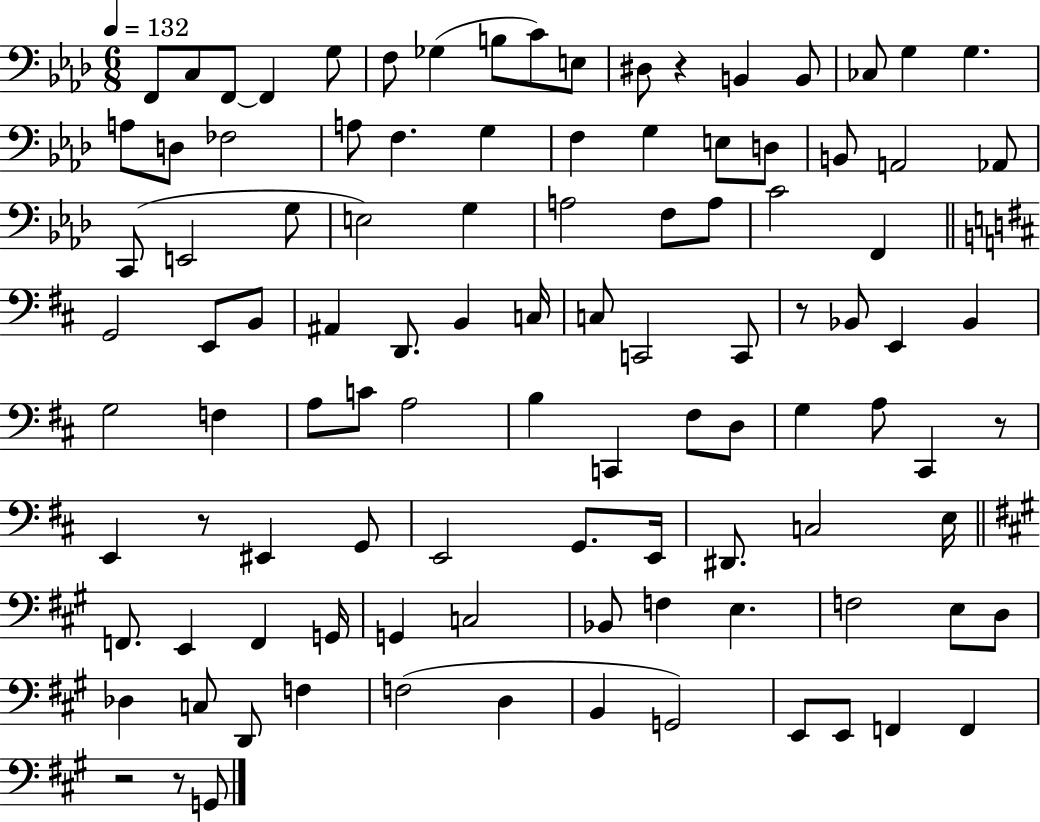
{
  \clef bass
  \numericTimeSignature
  \time 6/8
  \key aes \major
  \tempo 4 = 132
  f,8 c8 f,8~ f,4 g8 | f8 ges4( b8 c'8) e8 | dis8 r4 b,4 b,8 | ces8 g4 g4. | \break a8 d8 fes2 | a8 f4. g4 | f4 g4 e8 d8 | b,8 a,2 aes,8 | \break c,8( e,2 g8 | e2) g4 | a2 f8 a8 | c'2 f,4 | \break \bar "||" \break \key d \major g,2 e,8 b,8 | ais,4 d,8. b,4 c16 | c8 c,2 c,8 | r8 bes,8 e,4 bes,4 | \break g2 f4 | a8 c'8 a2 | b4 c,4 fis8 d8 | g4 a8 cis,4 r8 | \break e,4 r8 eis,4 g,8 | e,2 g,8. e,16 | dis,8. c2 e16 | \bar "||" \break \key a \major f,8. e,4 f,4 g,16 | g,4 c2 | bes,8 f4 e4. | f2 e8 d8 | \break des4 c8 d,8 f4 | f2( d4 | b,4 g,2) | e,8 e,8 f,4 f,4 | \break r2 r8 g,8 | \bar "|."
}